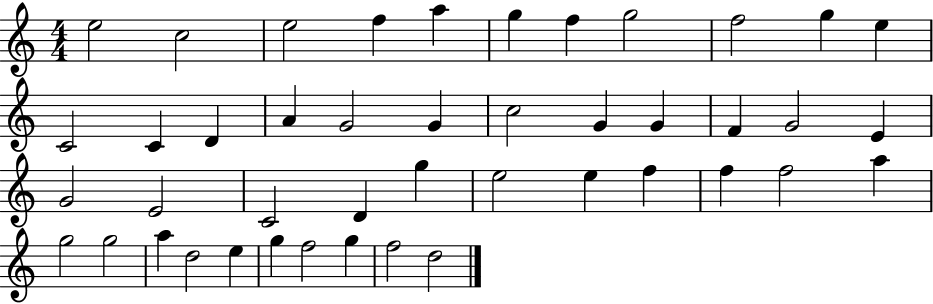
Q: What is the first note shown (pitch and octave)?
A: E5